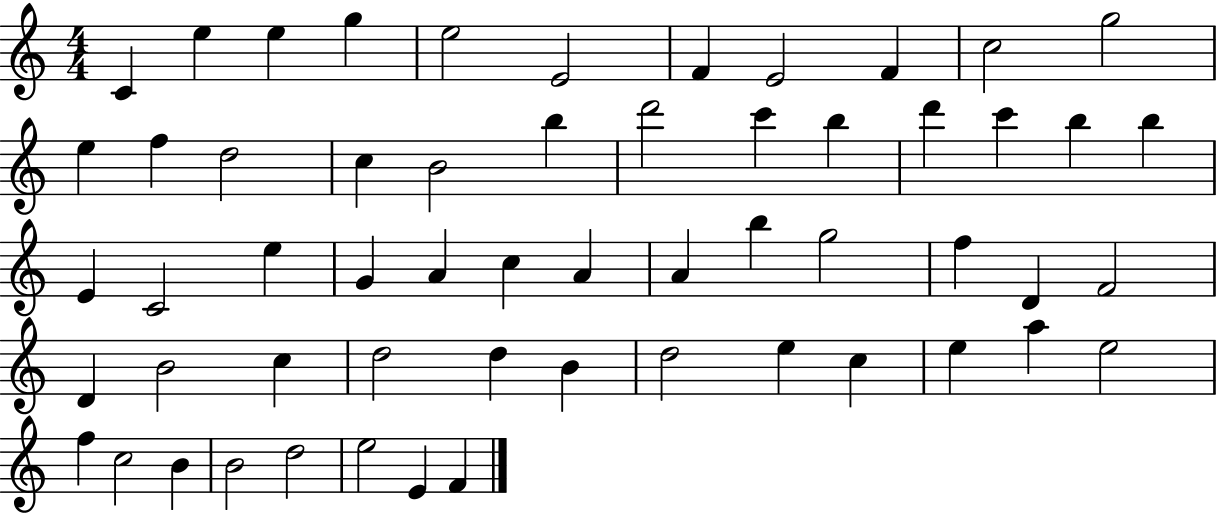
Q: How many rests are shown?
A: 0